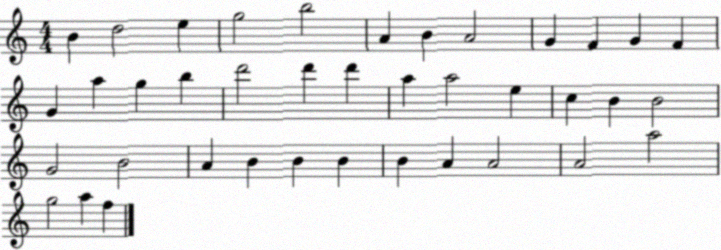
X:1
T:
M:4/4
L:1/8
K:C
B2 d4 e2 | g4 b4 | A2 B2 A4 | G2 F2 G2 F2 |
G2 a2 g2 b2 | d'4 d'2 d'2 | a2 a4 e2 | c2 B2 B4 |
G4 B4 | A2 B2 B2 B2 | B2 A2 A4 | A4 a4 |
g4 a2 f2 |]